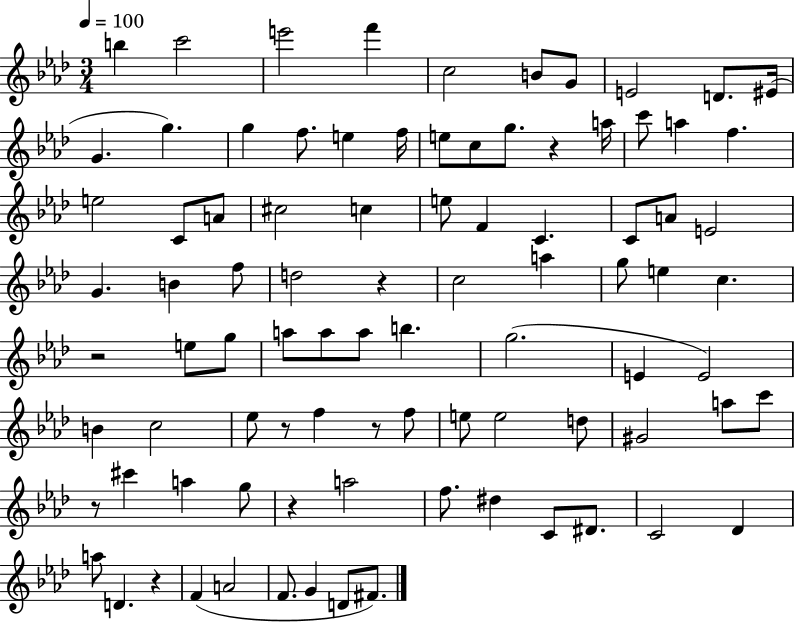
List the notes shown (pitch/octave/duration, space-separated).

B5/q C6/h E6/h F6/q C5/h B4/e G4/e E4/h D4/e. E#4/s G4/q. G5/q. G5/q F5/e. E5/q F5/s E5/e C5/e G5/e. R/q A5/s C6/e A5/q F5/q. E5/h C4/e A4/e C#5/h C5/q E5/e F4/q C4/q. C4/e A4/e E4/h G4/q. B4/q F5/e D5/h R/q C5/h A5/q G5/e E5/q C5/q. R/h E5/e G5/e A5/e A5/e A5/e B5/q. G5/h. E4/q E4/h B4/q C5/h Eb5/e R/e F5/q R/e F5/e E5/e E5/h D5/e G#4/h A5/e C6/e R/e C#6/q A5/q G5/e R/q A5/h F5/e. D#5/q C4/e D#4/e. C4/h Db4/q A5/e D4/q. R/q F4/q A4/h F4/e. G4/q D4/e F#4/e.